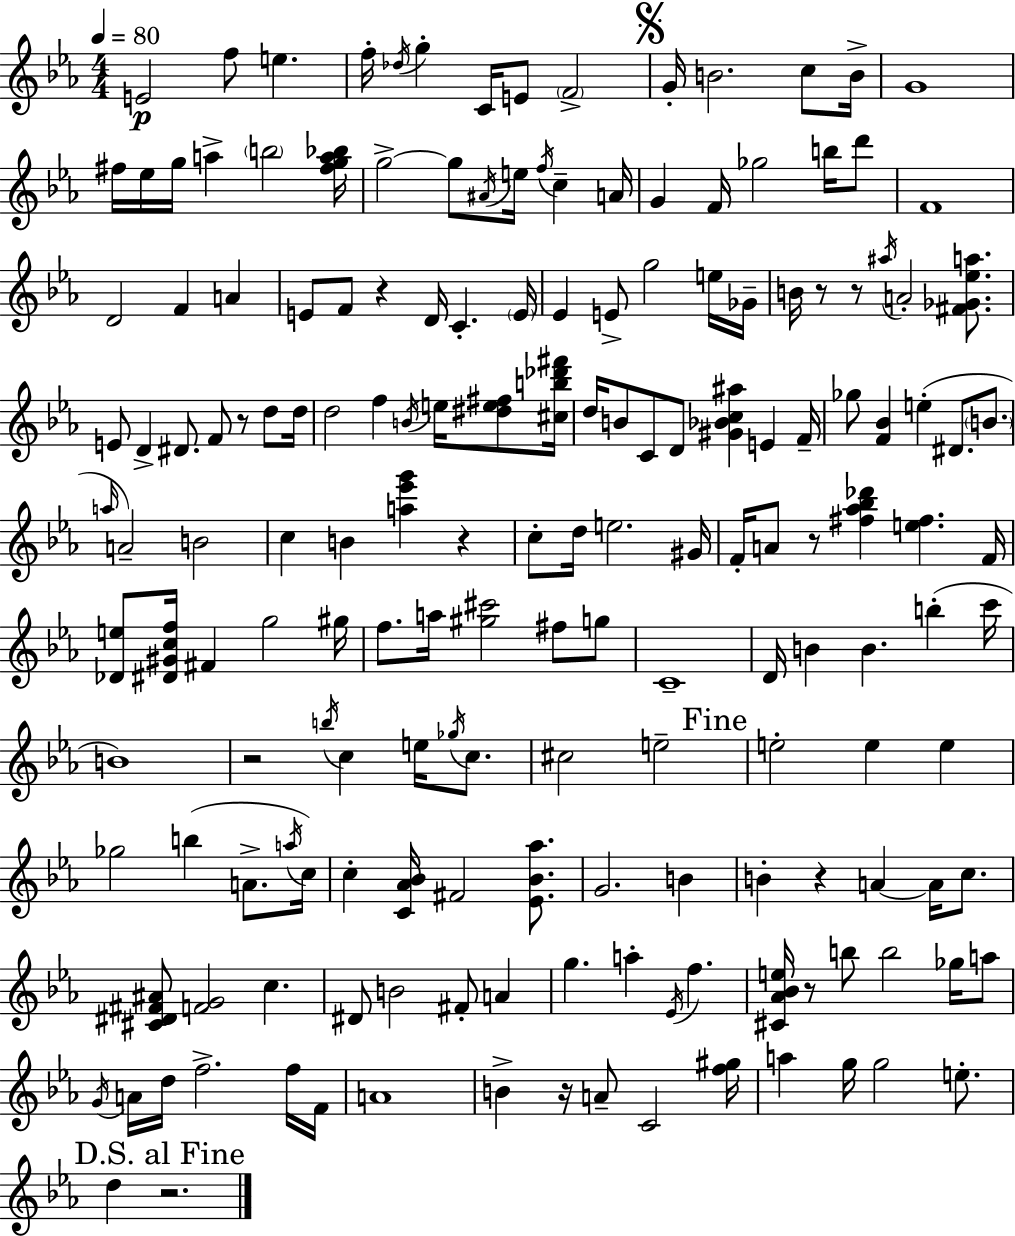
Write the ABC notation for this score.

X:1
T:
M:4/4
L:1/8
Q:1/4=80
K:Eb
!p!=E4 f =e3 | .f/2 {/_d/2} .g2 C/2 =E !accent!F4 !segno!| .G/2 =B6 c !accent!=B/2 | G8 |
^f/2 e/2 g/2 !accent!=a2 =b4 [^fg=a_b]/2 | !accent!g4- g {/^A/2} =e/2 {/f/2} !tenuto!c2 =A/2 | G2 F/2 _g4 =b/2 d' | F8 |
D4 F2 =A2 | =E F z2 D/2 .C3 =E/2 | E2 !accent!=E g4 =e/2 !tenuto!_G/2 | =B/2 z z {/^a/2} .=A4 [^F_Ge=a]3/2 |
=E !accent!D2 ^D3/2 F z =d =d/2 | d4 f2 {/=B/2} =e/2 [^d=e^f] [^c=b_d'^f']/2 | d/2 =B C D [^G_Bc^a]2 =E2 !tenuto!F/2 | _g [FB]2 (.=e2 ^D3/2 =B3/2 |
{=a/2} !tenuto!=A4) =B4 | c2 =B2 [=ae'g']2 z2 | .c d/2 =e6 ^G/2 | .F/2 =A z [^f_ab_d']2 [=e^f]3 =F/2 |
[_D=e] [^D^Gcf]/2 ^F2 =g4 ^g/2 | f3/2 =a/2 [^g^c']4 ^f =g | !tenuto!C8 | D/2 =B2 =B3 (.=b2 c'/2 |
=B8) | z4 {/=b/2} c2 =e/2 {/_g/2} c3/2 | ^c4 !tenuto!=e4 "^Fine"| .=e4 =e2 =e2 |
_g4 (=b2 !accent!=A3/2 {/=a/2} c/2) | .c2 [CAB]/2 ^F4 [EBa]3/2 | G6 =B2 | .=B2 z2 =A2- =A/2 c3/2 |
[^C^D^F^A] [=FG]4 =c3 | ^D =B4 .^F =A2 | g3 .=a2 {/E/2} f3 | [^CAB=e]/2 z =b =b4 _g/2 =a |
{/G/2} =A/2 d/2 !accent!f6 f/2 F/2 | =A8 | !accent!=B2 z/2 !tenuto!=A C4 [f^g]/2 | =a2 g/2 g4 .=e3/2 |
d2 z6 "^D.S. al Fine"|]